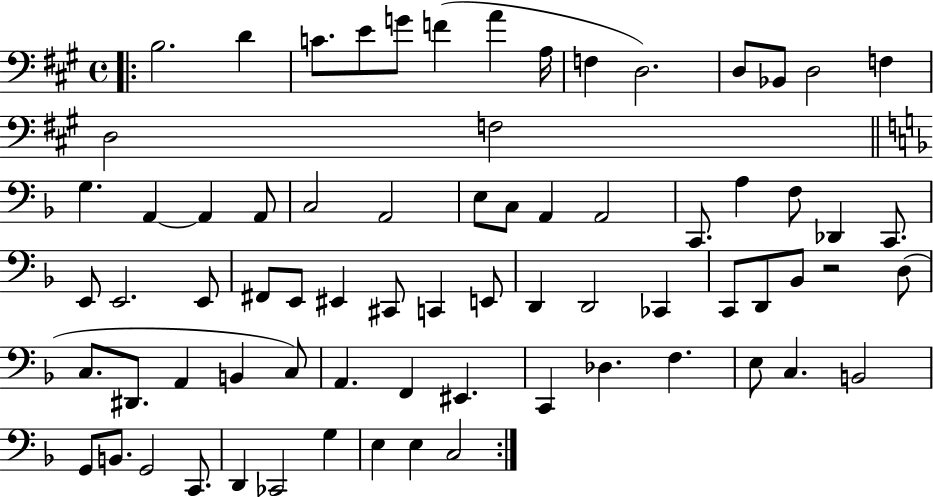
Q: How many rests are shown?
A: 1